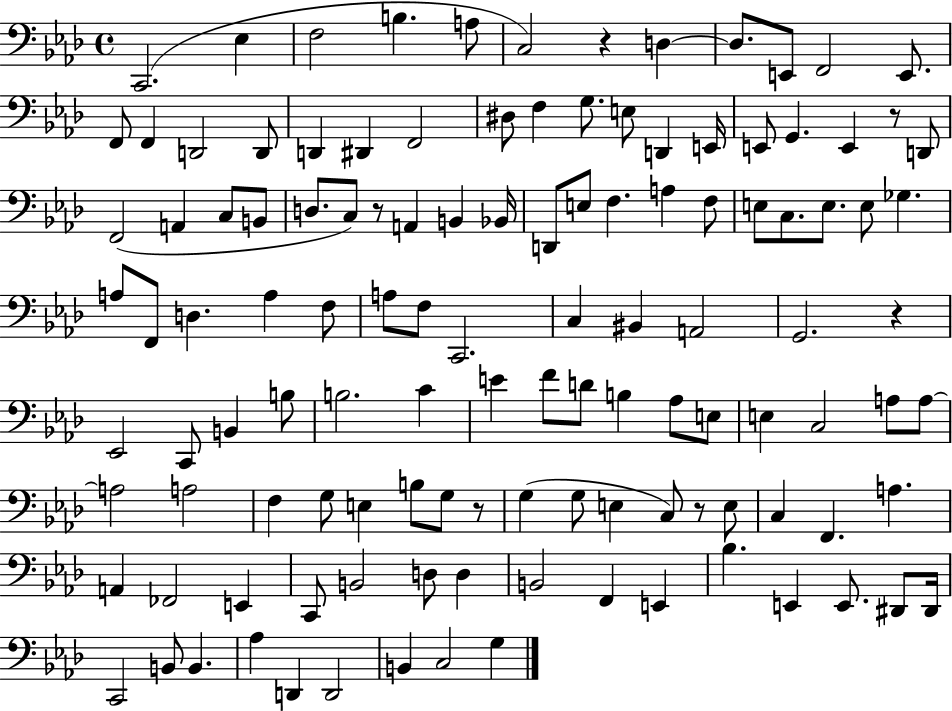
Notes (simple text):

C2/h. Eb3/q F3/h B3/q. A3/e C3/h R/q D3/q D3/e. E2/e F2/h E2/e. F2/e F2/q D2/h D2/e D2/q D#2/q F2/h D#3/e F3/q G3/e. E3/e D2/q E2/s E2/e G2/q. E2/q R/e D2/e F2/h A2/q C3/e B2/e D3/e. C3/e R/e A2/q B2/q Bb2/s D2/e E3/e F3/q. A3/q F3/e E3/e C3/e. E3/e. E3/e Gb3/q. A3/e F2/e D3/q. A3/q F3/e A3/e F3/e C2/h. C3/q B#2/q A2/h G2/h. R/q Eb2/h C2/e B2/q B3/e B3/h. C4/q E4/q F4/e D4/e B3/q Ab3/e E3/e E3/q C3/h A3/e A3/e A3/h A3/h F3/q G3/e E3/q B3/e G3/e R/e G3/q G3/e E3/q C3/e R/e E3/e C3/q F2/q. A3/q. A2/q Fb2/h E2/q C2/e B2/h D3/e D3/q B2/h F2/q E2/q Bb3/q. E2/q E2/e. D#2/e D#2/s C2/h B2/e B2/q. Ab3/q D2/q D2/h B2/q C3/h G3/q